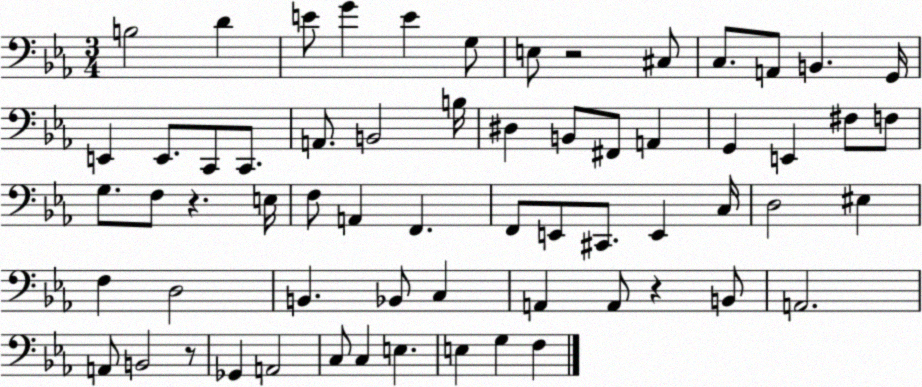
X:1
T:
M:3/4
L:1/8
K:Eb clef=bass
=B,4 D2 | =E G2 =E2 G, | =E, z4 ^C, | C,3/2 =A,, =B,,3 G,,/2 |
=E,,2 =E,,3/2 C,, C,,3/2 | =A,,3/2 =B,,4 =B,/2 | ^D,2 =B,, ^F,, =A,,2 | G,,2 =E,,2 ^F, =F, |
G,3/2 F, z3 =E,/2 | F, =A,,2 F,,3 | F,, =E,, ^C,,3/2 =E,,2 =C,/2 | D,4 ^E,2 |
F,2 D,4 | =B,,3 _B,, C,2 | =A,,2 =A,, z2 =B,, | =A,,6 |
=A,, =B,,4 z | _G,,2 =A,,4 | C, C,2 =E,3 | =E,2 G,2 F,2 |]